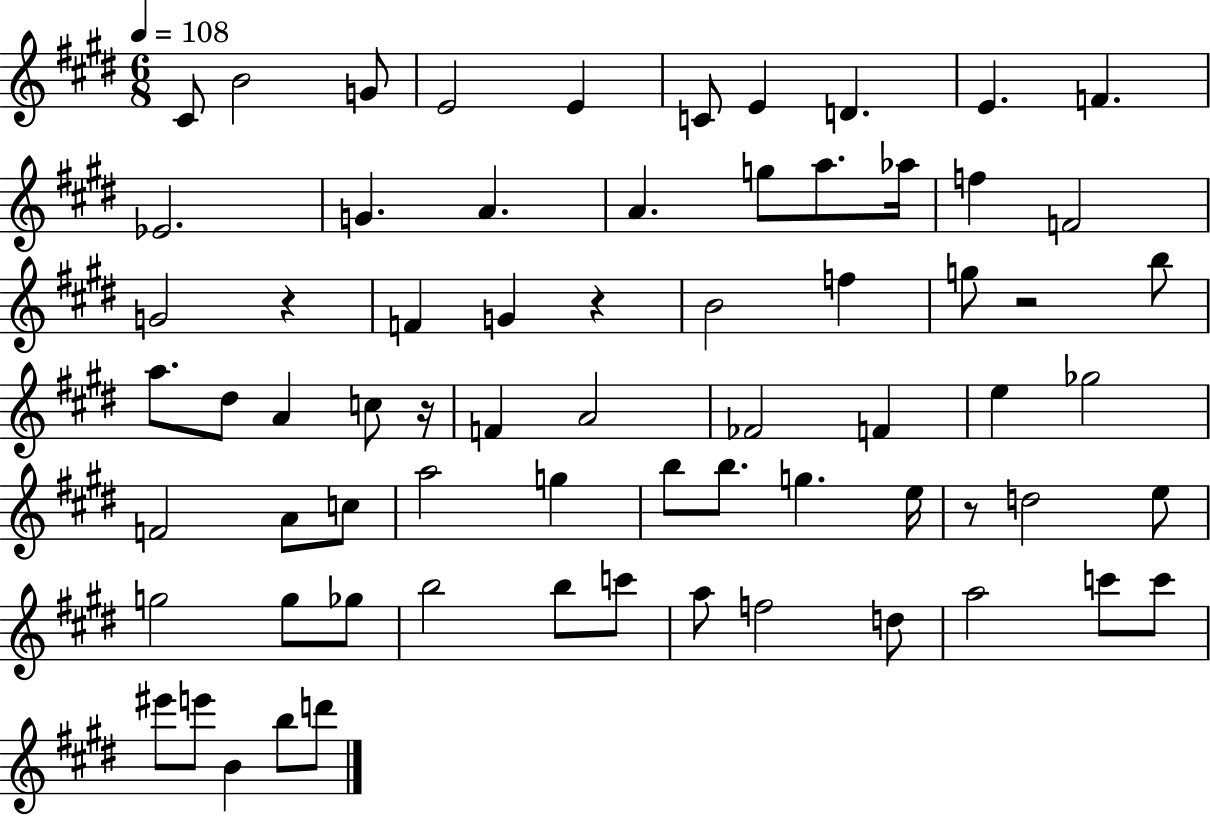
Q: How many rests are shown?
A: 5